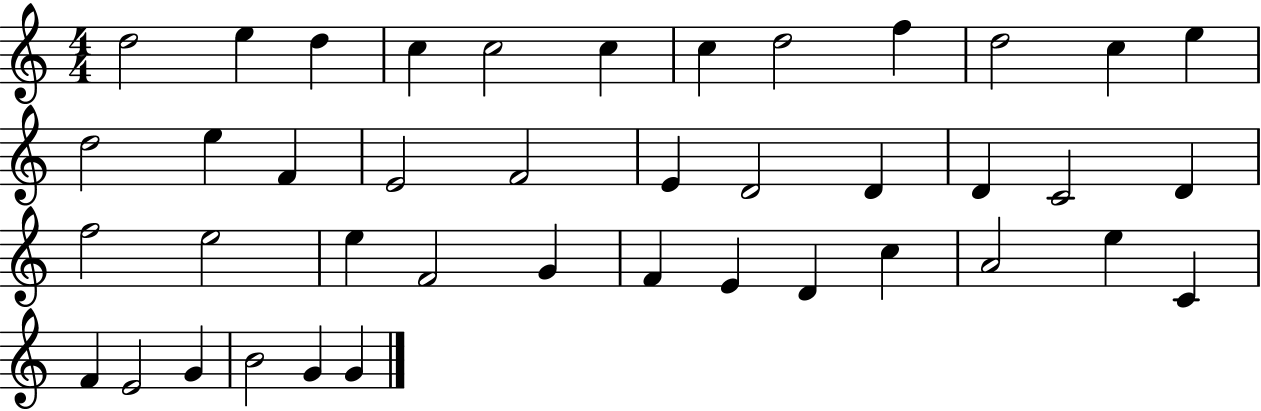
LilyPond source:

{
  \clef treble
  \numericTimeSignature
  \time 4/4
  \key c \major
  d''2 e''4 d''4 | c''4 c''2 c''4 | c''4 d''2 f''4 | d''2 c''4 e''4 | \break d''2 e''4 f'4 | e'2 f'2 | e'4 d'2 d'4 | d'4 c'2 d'4 | \break f''2 e''2 | e''4 f'2 g'4 | f'4 e'4 d'4 c''4 | a'2 e''4 c'4 | \break f'4 e'2 g'4 | b'2 g'4 g'4 | \bar "|."
}